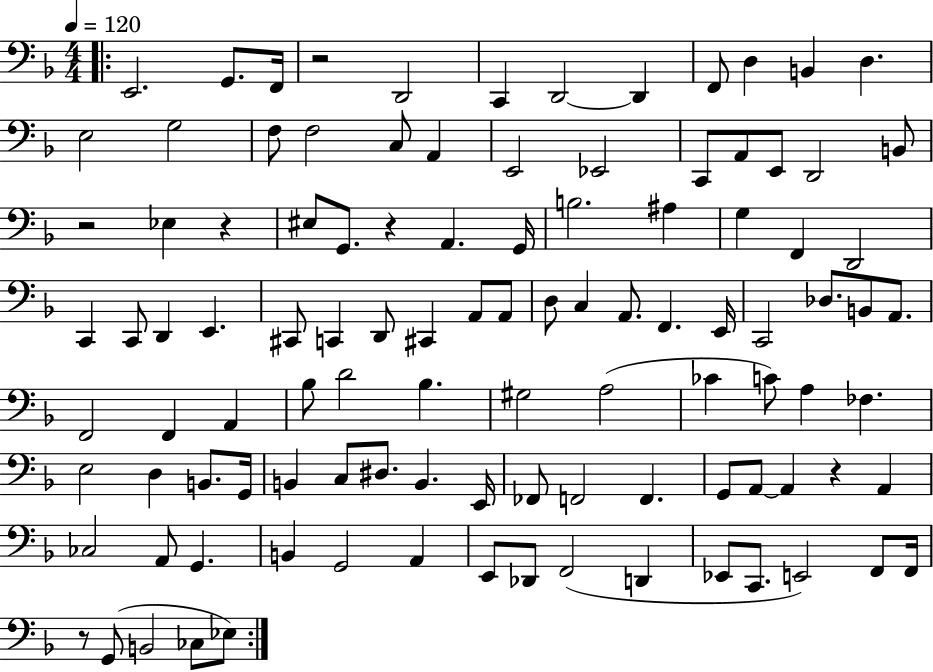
{
  \clef bass
  \numericTimeSignature
  \time 4/4
  \key f \major
  \tempo 4 = 120
  \repeat volta 2 { \bar ".|:" e,2. g,8. f,16 | r2 d,2 | c,4 d,2~ d,4 | f,8 d4 b,4 d4. | \break e2 g2 | f8 f2 c8 a,4 | e,2 ees,2 | c,8 a,8 e,8 d,2 b,8 | \break r2 ees4 r4 | eis8 g,8. r4 a,4. g,16 | b2. ais4 | g4 f,4 d,2 | \break c,4 c,8 d,4 e,4. | cis,8 c,4 d,8 cis,4 a,8 a,8 | d8 c4 a,8. f,4. e,16 | c,2 des8. b,8 a,8. | \break f,2 f,4 a,4 | bes8 d'2 bes4. | gis2 a2( | ces'4 c'8) a4 fes4. | \break e2 d4 b,8. g,16 | b,4 c8 dis8. b,4. e,16 | fes,8 f,2 f,4. | g,8 a,8~ a,4 r4 a,4 | \break ces2 a,8 g,4. | b,4 g,2 a,4 | e,8 des,8 f,2( d,4 | ees,8 c,8. e,2) f,8 f,16 | \break r8 g,8( b,2 ces8 ees8) | }
}